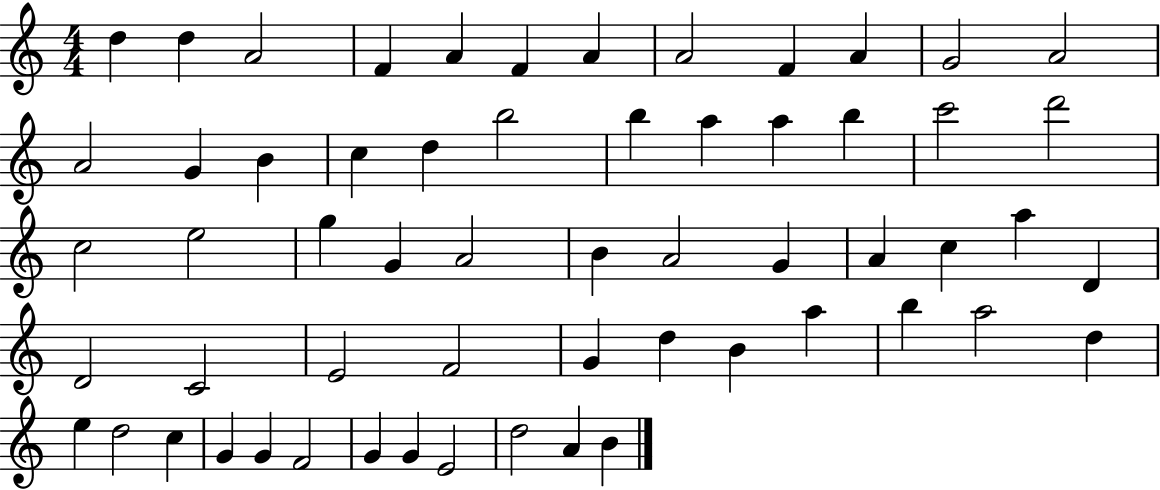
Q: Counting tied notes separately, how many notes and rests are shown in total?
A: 59